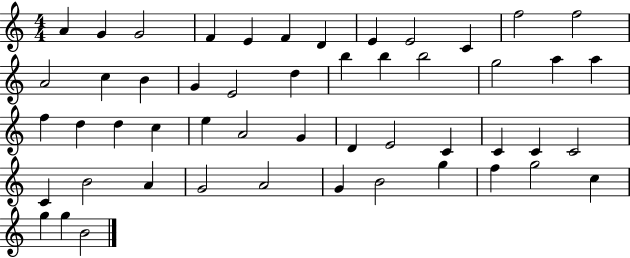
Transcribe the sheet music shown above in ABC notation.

X:1
T:
M:4/4
L:1/8
K:C
A2 G2 G4 | F2 E2 F2 D2 | E2 E4 C2 | f4 f4 |
A4 c2 B2 | G2 E4 d2 | b2 b2 b4 | g4 a2 a2 |
f2 d2 d2 c2 | e2 A4 G2 | D2 E4 C2 | C2 C2 C4 |
C2 B4 A2 | G4 A4 | G2 B4 g2 | f2 g4 c2 |
g2 g2 B4 |]